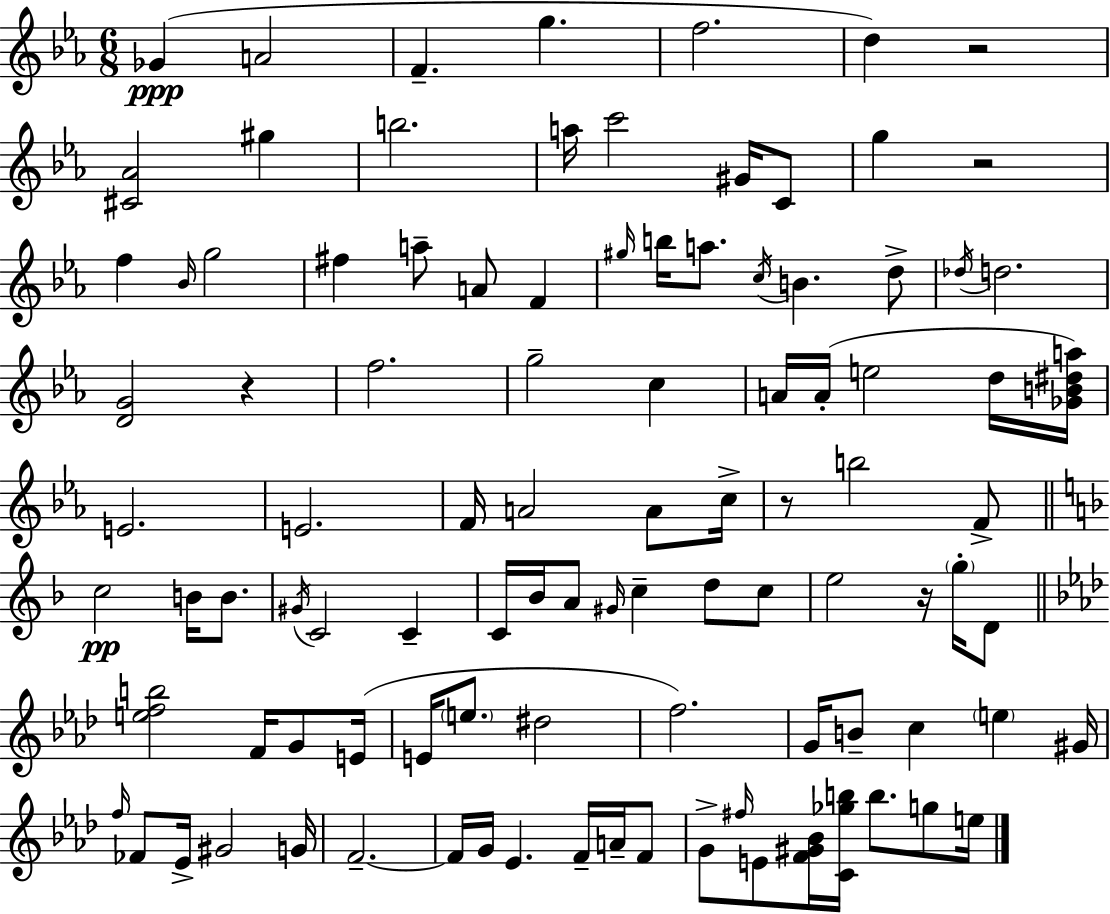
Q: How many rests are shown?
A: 5